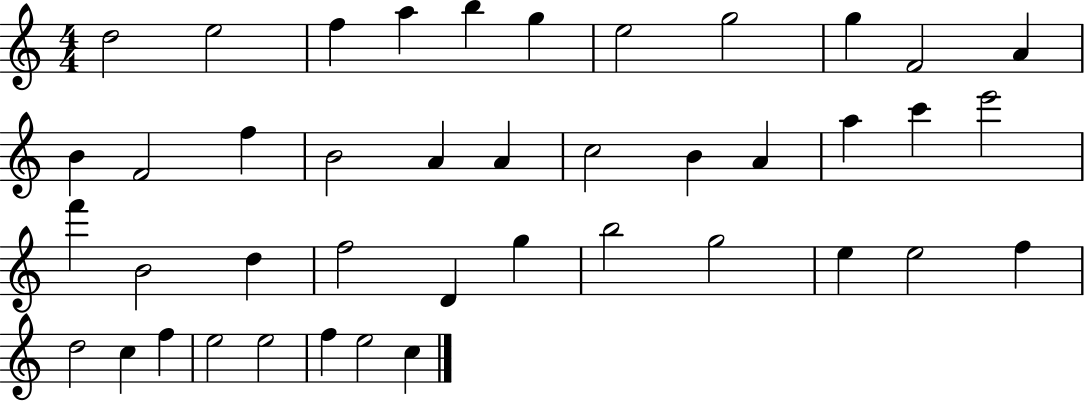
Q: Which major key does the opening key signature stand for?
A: C major